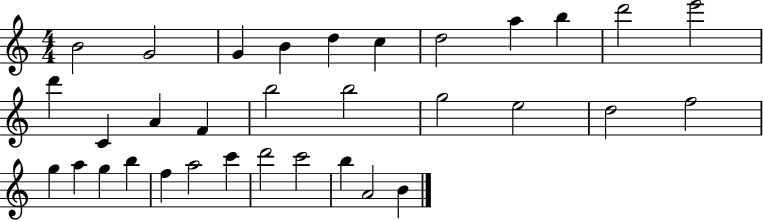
B4/h G4/h G4/q B4/q D5/q C5/q D5/h A5/q B5/q D6/h E6/h D6/q C4/q A4/q F4/q B5/h B5/h G5/h E5/h D5/h F5/h G5/q A5/q G5/q B5/q F5/q A5/h C6/q D6/h C6/h B5/q A4/h B4/q